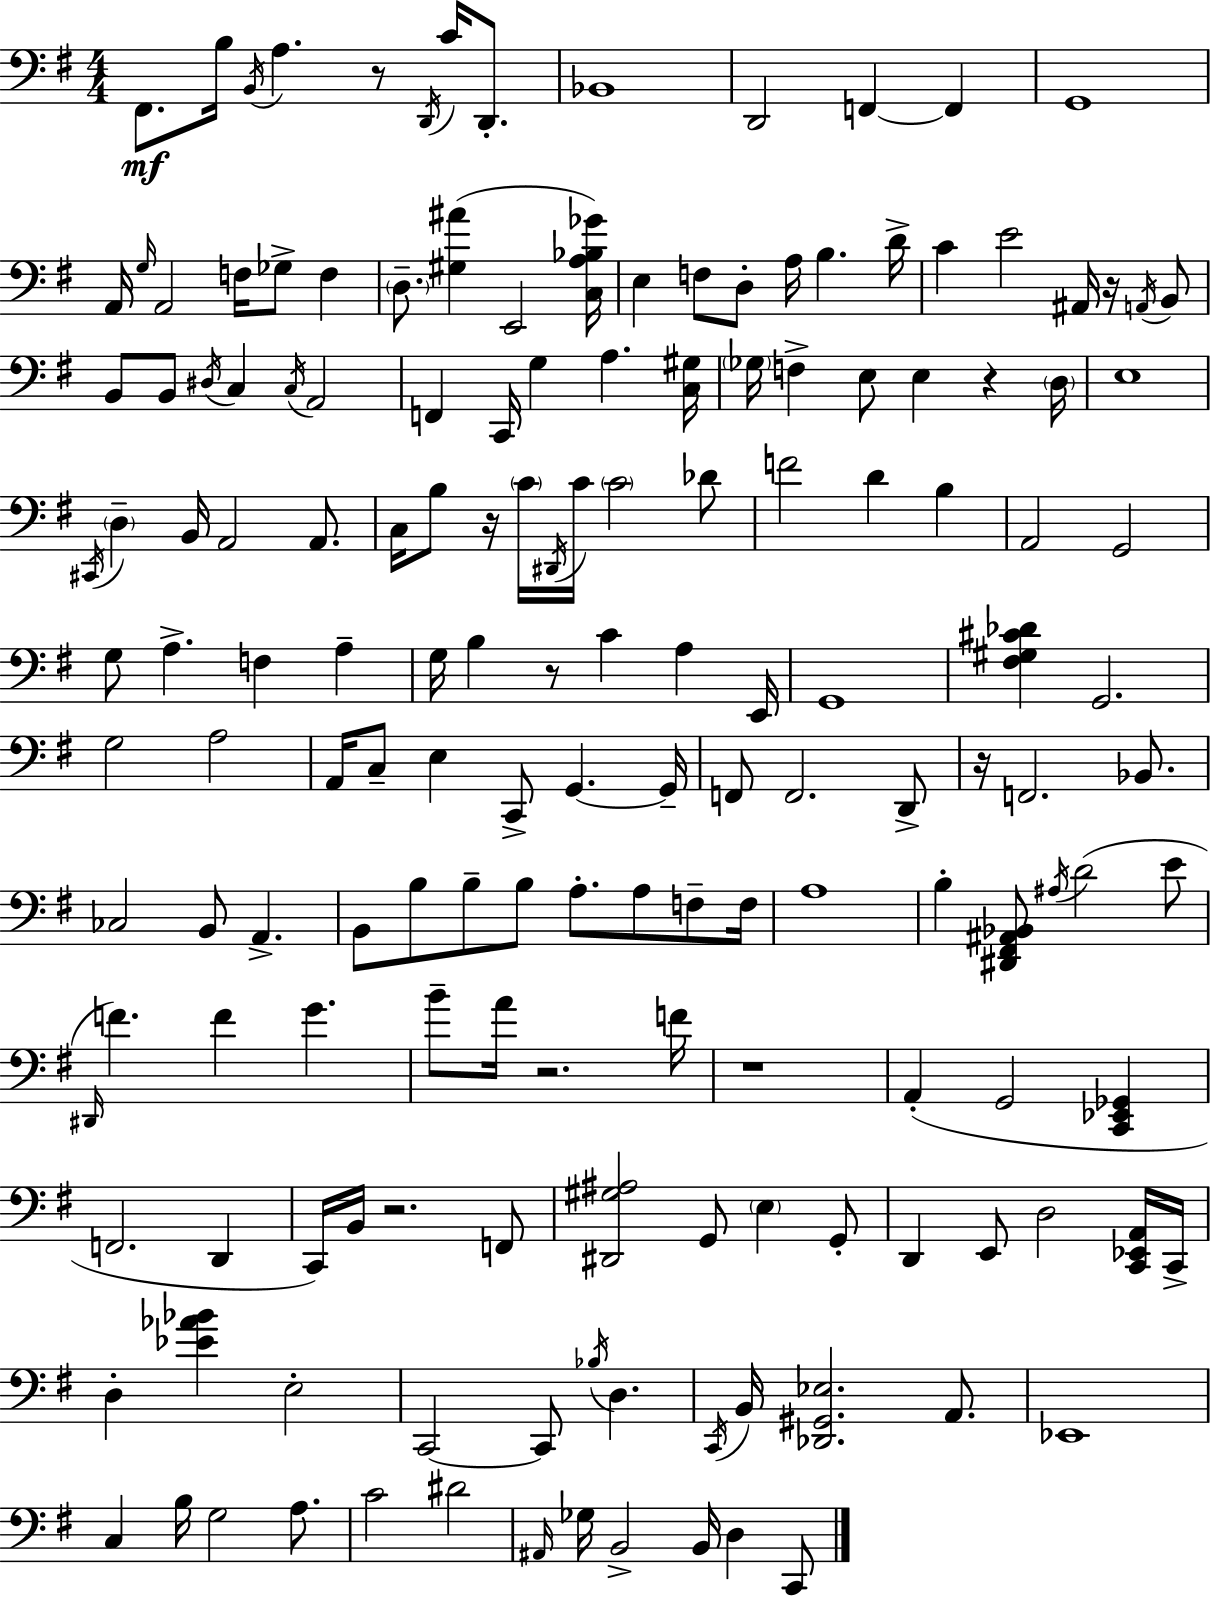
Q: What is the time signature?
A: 4/4